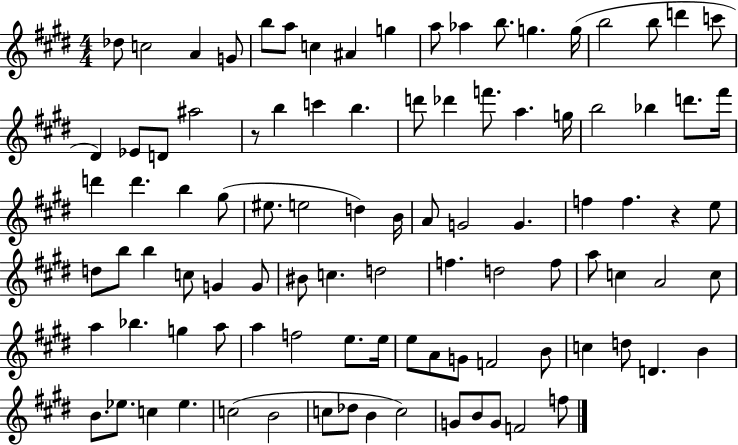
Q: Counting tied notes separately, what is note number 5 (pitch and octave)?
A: B5